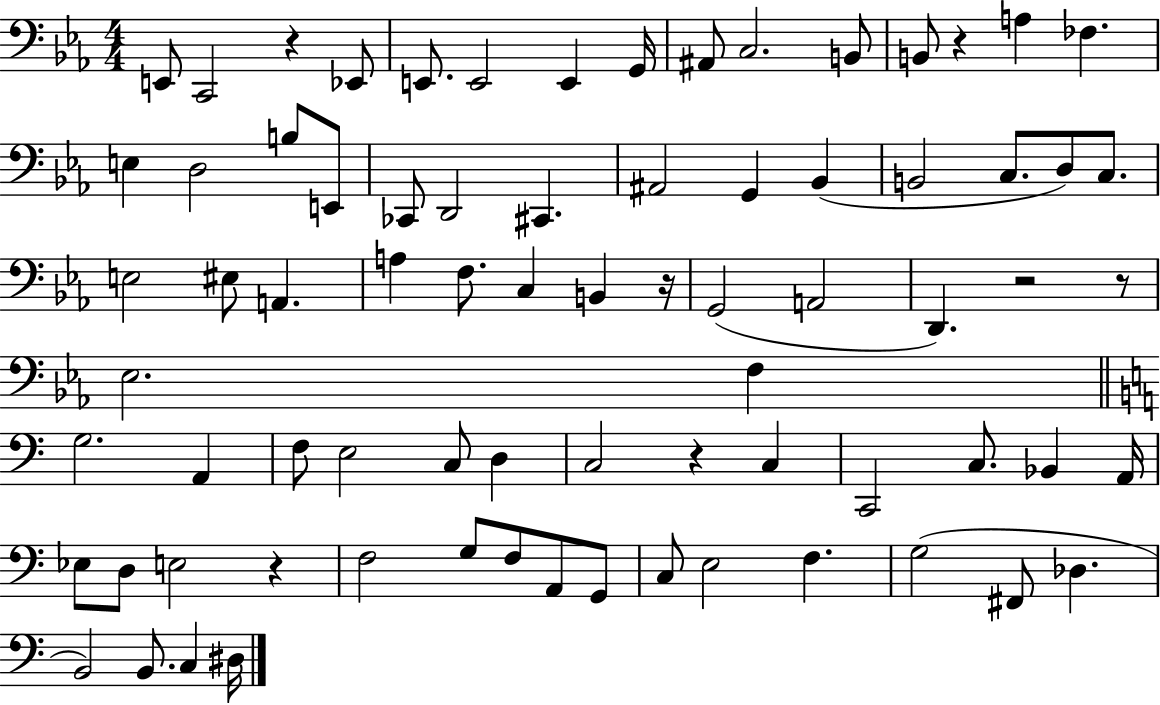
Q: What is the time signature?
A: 4/4